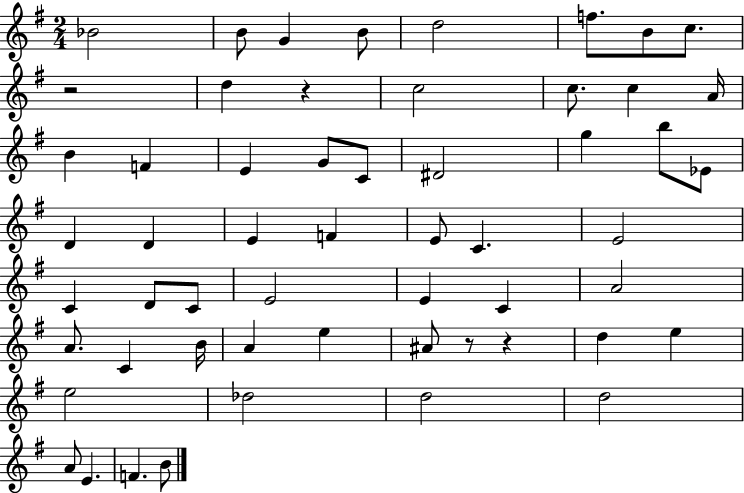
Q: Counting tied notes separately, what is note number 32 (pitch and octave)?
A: C4